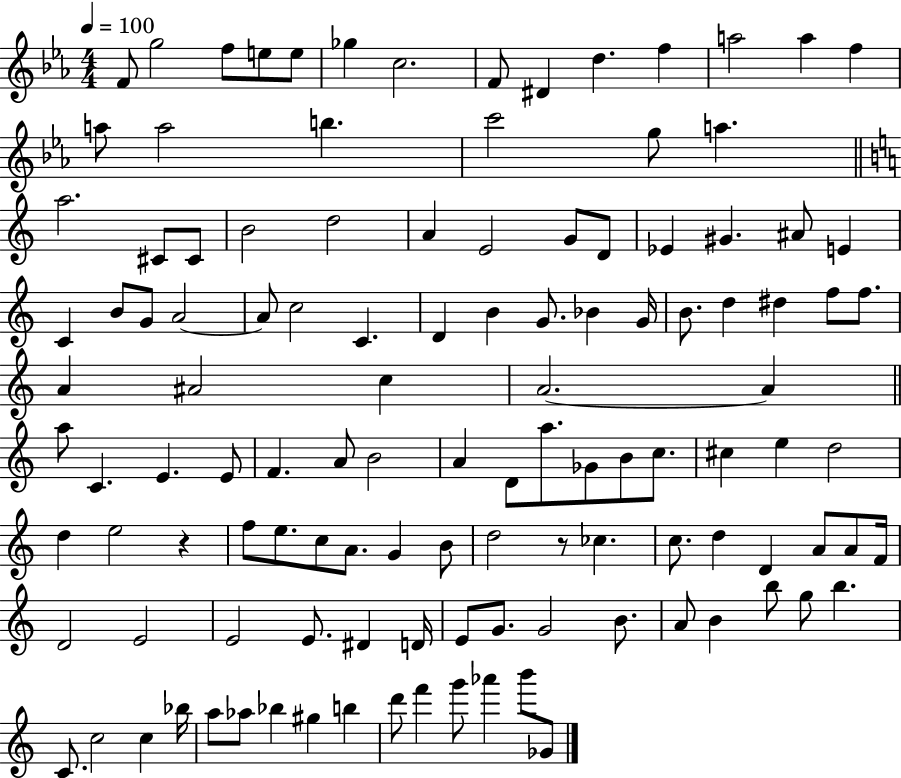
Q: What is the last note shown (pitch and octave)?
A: Gb4